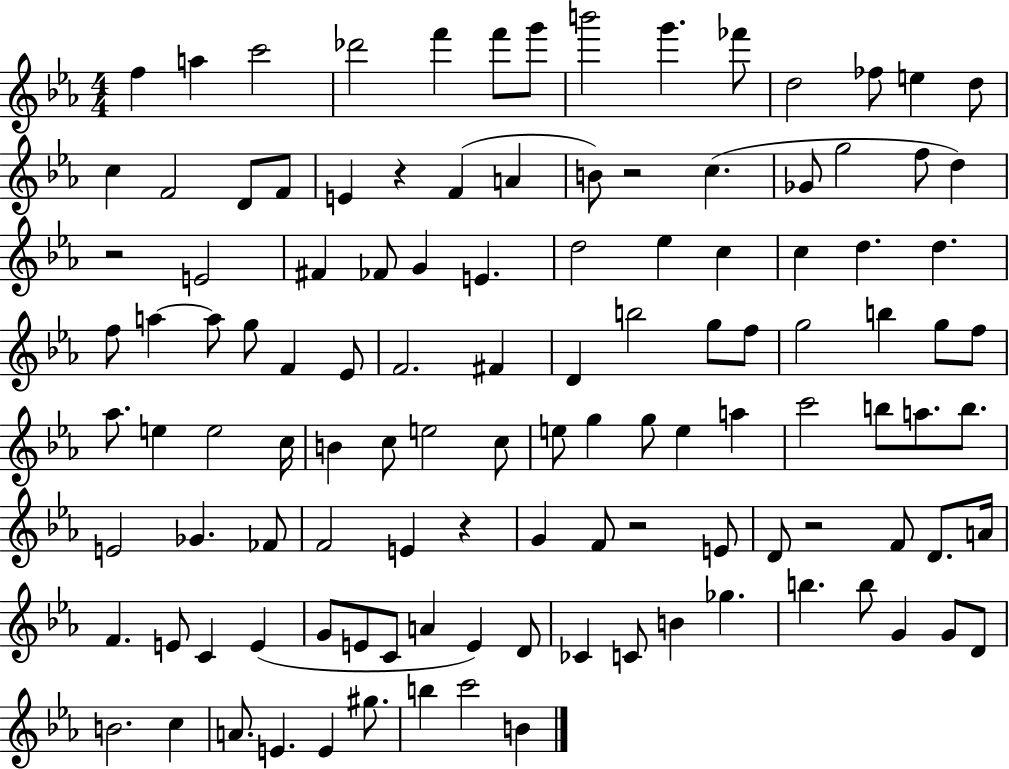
F5/q A5/q C6/h Db6/h F6/q F6/e G6/e B6/h G6/q. Fb6/e D5/h Fb5/e E5/q D5/e C5/q F4/h D4/e F4/e E4/q R/q F4/q A4/q B4/e R/h C5/q. Gb4/e G5/h F5/e D5/q R/h E4/h F#4/q Fb4/e G4/q E4/q. D5/h Eb5/q C5/q C5/q D5/q. D5/q. F5/e A5/q A5/e G5/e F4/q Eb4/e F4/h. F#4/q D4/q B5/h G5/e F5/e G5/h B5/q G5/e F5/e Ab5/e. E5/q E5/h C5/s B4/q C5/e E5/h C5/e E5/e G5/q G5/e E5/q A5/q C6/h B5/e A5/e. B5/e. E4/h Gb4/q. Fb4/e F4/h E4/q R/q G4/q F4/e R/h E4/e D4/e R/h F4/e D4/e. A4/s F4/q. E4/e C4/q E4/q G4/e E4/e C4/e A4/q E4/q D4/e Cb4/q C4/e B4/q Gb5/q. B5/q. B5/e G4/q G4/e D4/e B4/h. C5/q A4/e. E4/q. E4/q G#5/e. B5/q C6/h B4/q